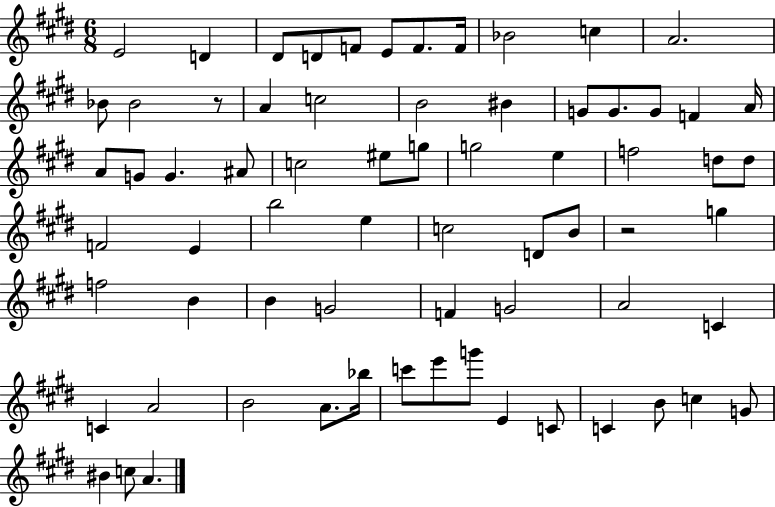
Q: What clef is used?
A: treble